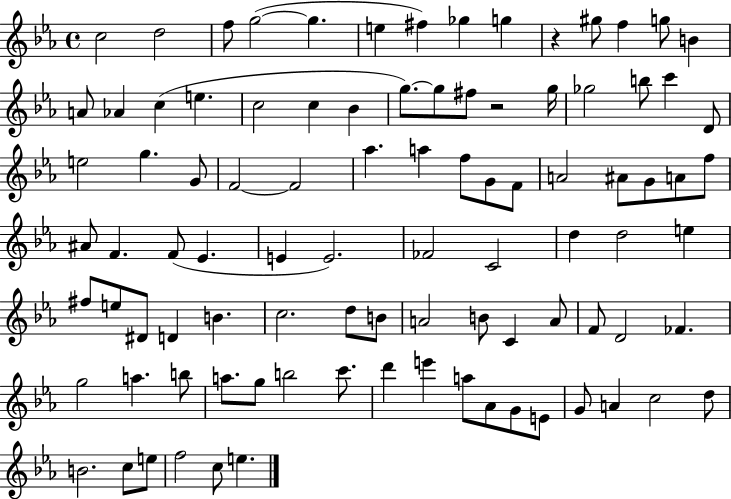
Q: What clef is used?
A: treble